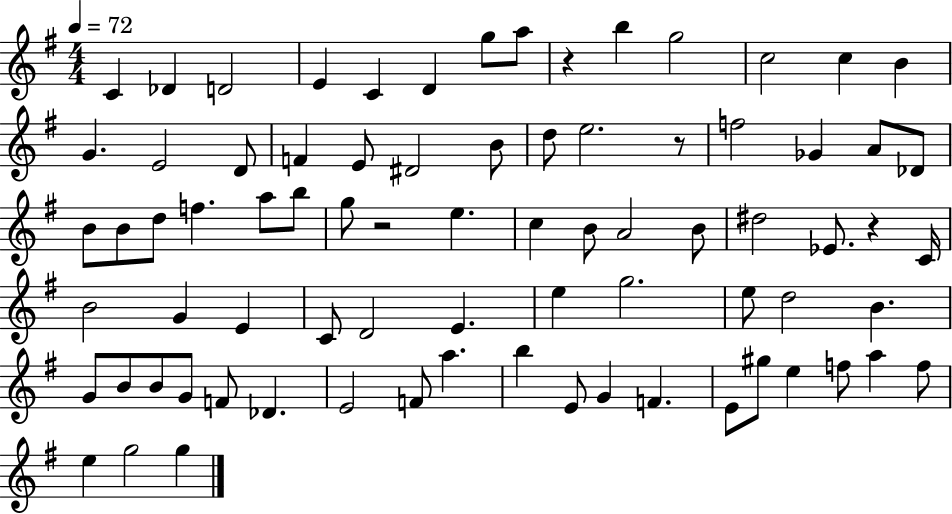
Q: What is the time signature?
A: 4/4